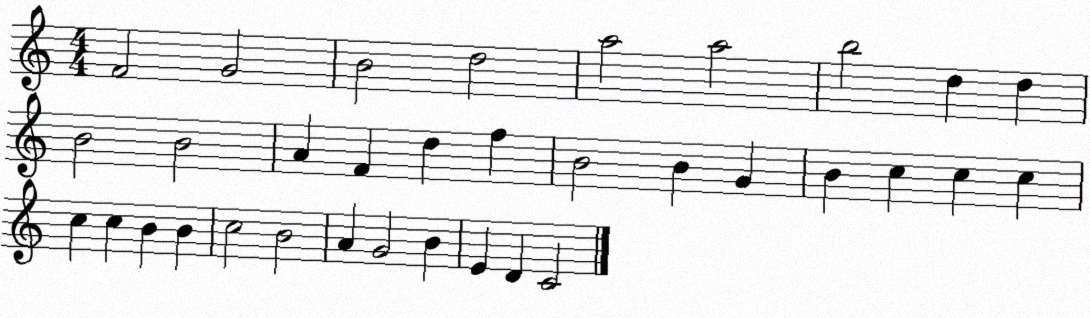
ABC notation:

X:1
T:
M:4/4
L:1/8
K:C
F4 G4 | B4 d4 | a4 a4 | b4 d2 d2 |
B4 B4 | A2 F2 d2 f2 | B4 B2 G2 | B2 c2 c2 c2 |
c2 c2 B2 B2 | c4 B4 | A2 G4 B2 | E2 D2 C4 |]